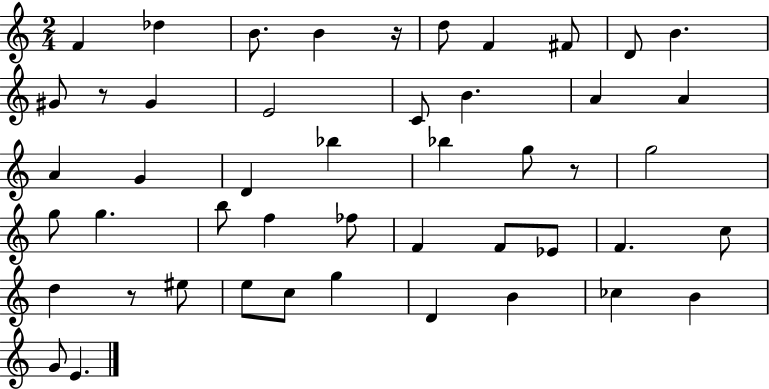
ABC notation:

X:1
T:
M:2/4
L:1/8
K:C
F2 _d2 | B3/2 B2 z/2 | d F2 ^F | D B3 |
^G z ^G2 | E4 | C B3 | A2 A2 |
A2 G2 | D2 _b2 | _b2 g z | g4 |
g g3 | b f2 _f | F2 F _E | F3 c |
d2 z ^e | e c g2 | D2 B2 | _c2 B2 |
G E3 |]